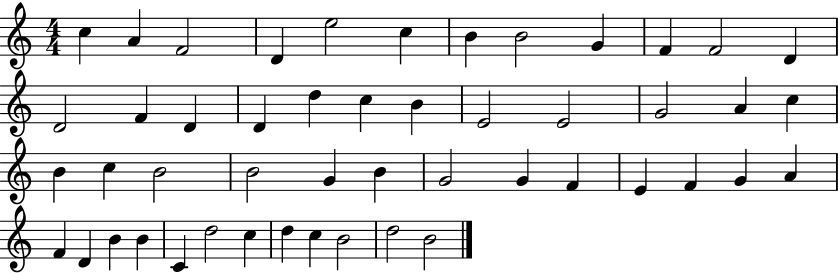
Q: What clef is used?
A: treble